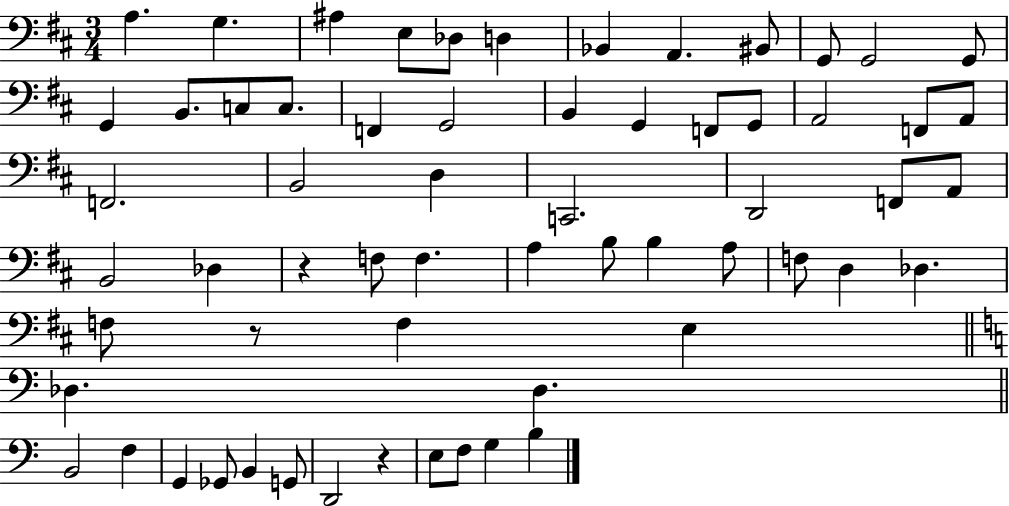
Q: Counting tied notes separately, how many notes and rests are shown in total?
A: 62